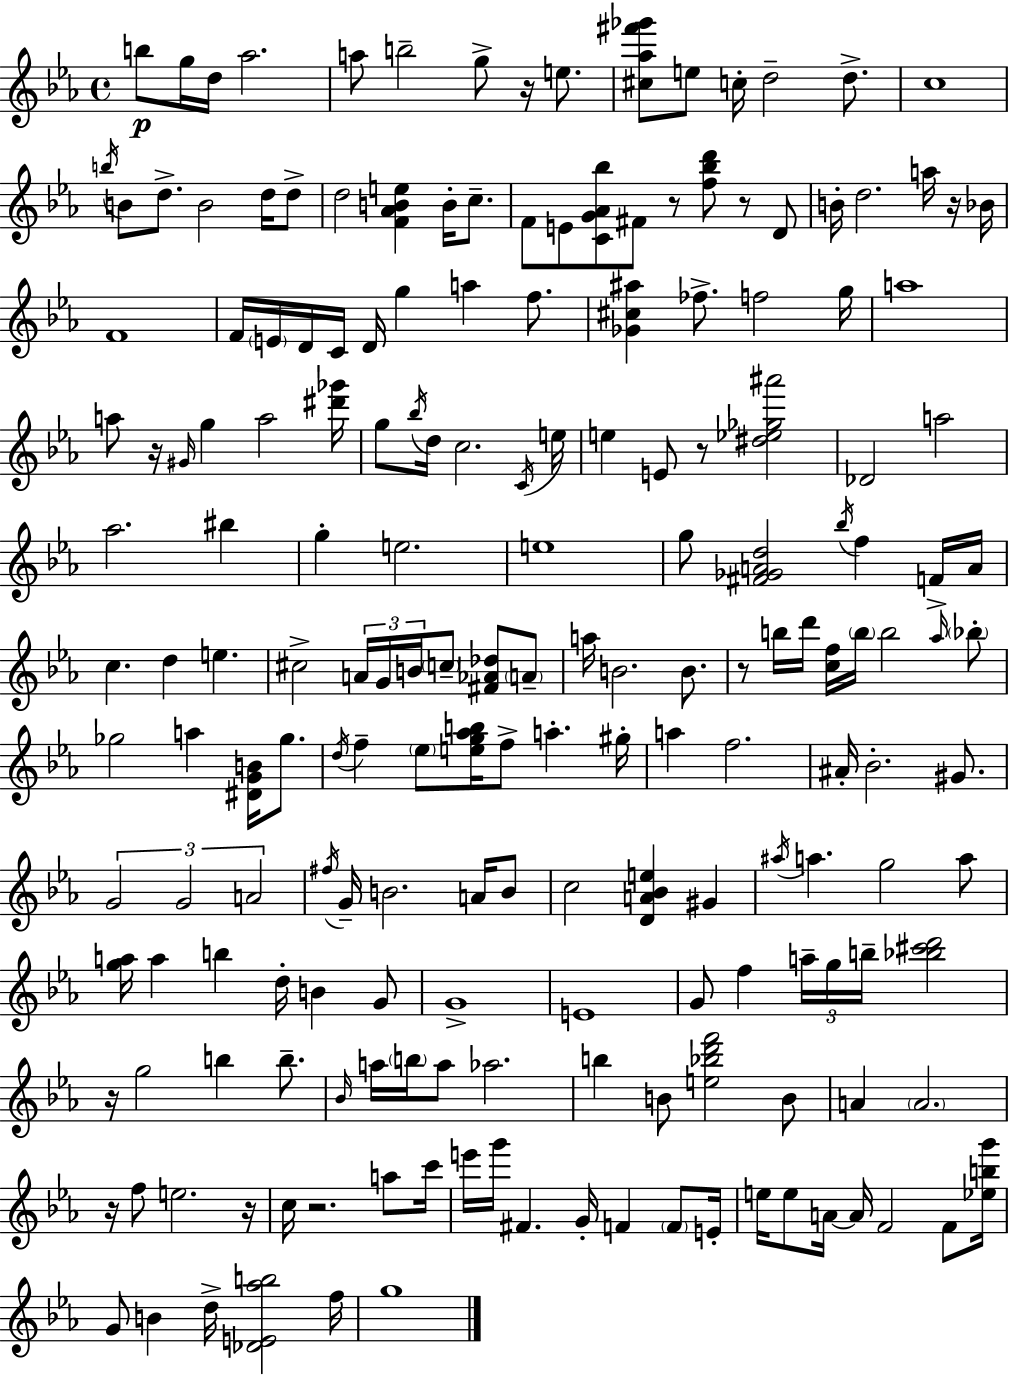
{
  \clef treble
  \time 4/4
  \defaultTimeSignature
  \key c \minor
  b''8\p g''16 d''16 aes''2. | a''8 b''2-- g''8-> r16 e''8. | <cis'' aes'' fis''' ges'''>8 e''8 c''16-. d''2-- d''8.-> | c''1 | \break \acciaccatura { b''16 } b'8 d''8.-> b'2 d''16 d''8-> | d''2 <f' aes' b' e''>4 b'16-. c''8.-- | f'8 e'8 <c' g' aes' bes''>8 fis'8 r8 <f'' bes'' d'''>8 r8 d'8 | b'16-. d''2. a''16 r16 bes'16 | \break f'1 | f'16 \parenthesize e'16 d'16 c'16 d'16 g''4 a''4 f''8. | <ges' cis'' ais''>4 fes''8.-> f''2 g''16 | a''1 | \break a''8 r16 \grace { gis'16 } g''4 a''2 <dis''' ges'''>16 | g''8 \acciaccatura { bes''16 } d''16 c''2. \acciaccatura { c'16 } e''16 | e''4 e'8 r8 <dis'' ees'' ges'' ais'''>2 | des'2 a''2 | \break aes''2. bis''4 | g''4-. e''2. | e''1 | g''8 <fis' ges' a' d''>2 \acciaccatura { bes''16 } f''4 f'16-> a'16 | \break c''4. d''4 e''4. | cis''2-> \tuplet 3/2 { a'16 g'16 b'16 } \parenthesize c''8-- <fis' aes' des''>8 \parenthesize a'8-- | a''16 b'2. b'8. | r8 b''16 d'''16 <c'' f''>16 \parenthesize b''16 b''2 \grace { aes''16 } \parenthesize bes''8-. | \break ges''2 a''4 <dis' g' b'>16 ges''8. | \acciaccatura { d''16 } f''4-- \parenthesize ees''8 <e'' g'' aes'' b''>16 f''8-> a''4.-. gis''16-. | a''4 f''2. | ais'16-. bes'2.-. gis'8. | \break \tuplet 3/2 { g'2 g'2 a'2 } | \acciaccatura { fis''16 } g'16-- b'2. a'16 b'8 | c''2 <d' a' bes' e''>4 gis'4 | \acciaccatura { ais''16 } a''4. g''2 a''8 | \break <g'' a''>16 a''4 b''4 d''16-. b'4 g'8 | g'1-> | e'1 | g'8 f''4 \tuplet 3/2 { a''16-- g''16 b''16-- } <bes'' cis''' d'''>2 | \break r16 g''2 b''4 b''8.-- | \grace { bes'16 } a''16 \parenthesize b''16 a''8 aes''2. | b''4 b'8 <e'' bes'' d''' f'''>2 b'8 | a'4 \parenthesize a'2. | \break r16 f''8 e''2. r16 | c''16 r2. a''8 c'''16 | e'''16 g'''16 fis'4. g'16-. f'4 \parenthesize f'8 e'16-. | e''16 e''8 a'16~ a'16 f'2 f'8 <ees'' b'' g'''>16 | \break g'8 b'4 d''16-> <des' e' aes'' b''>2 f''16 | g''1 | \bar "|."
}